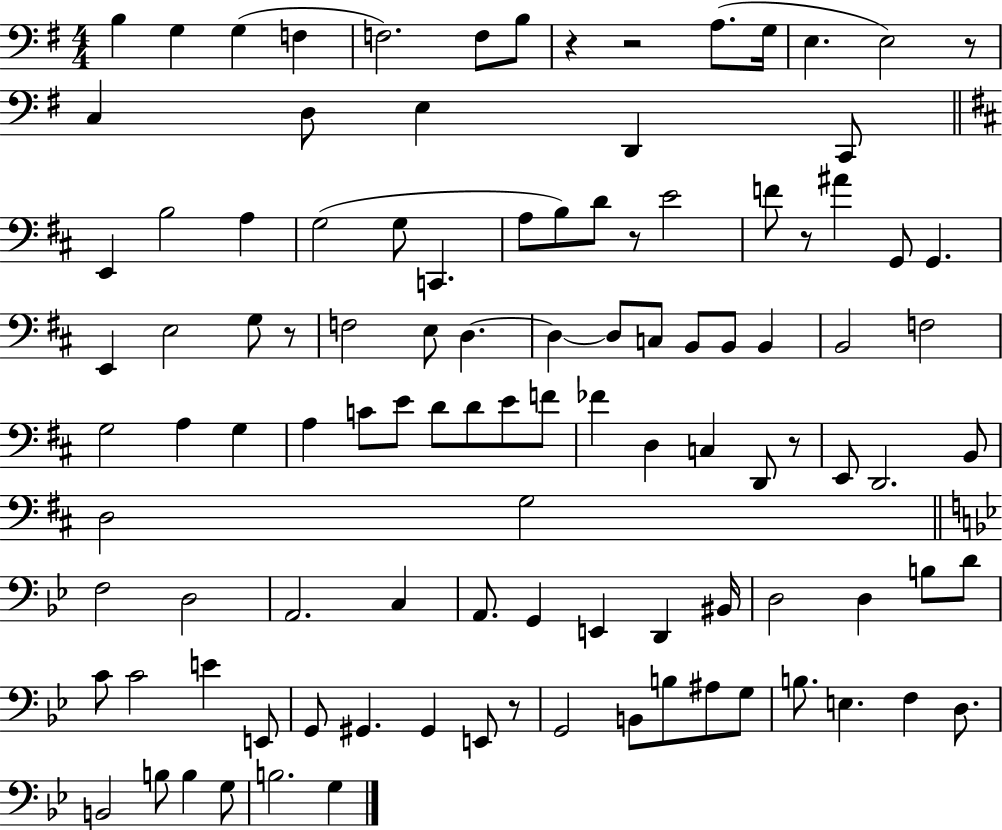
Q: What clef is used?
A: bass